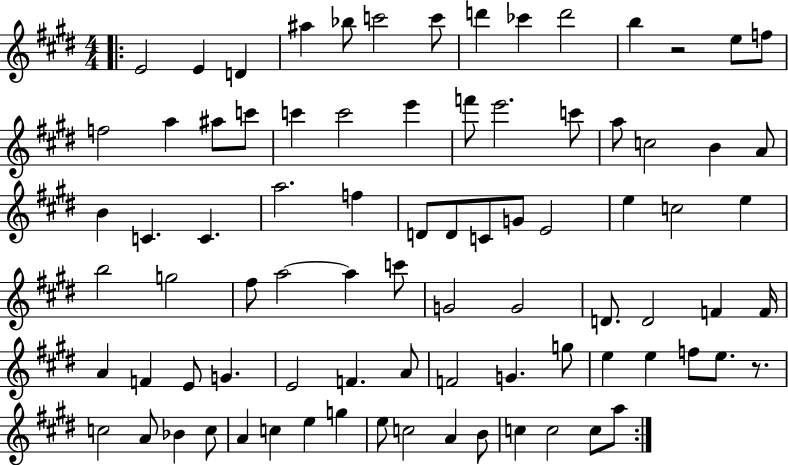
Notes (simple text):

E4/h E4/q D4/q A#5/q Bb5/e C6/h C6/e D6/q Cb6/q D6/h B5/q R/h E5/e F5/e F5/h A5/q A#5/e C6/e C6/q C6/h E6/q F6/e E6/h. C6/e A5/e C5/h B4/q A4/e B4/q C4/q. C4/q. A5/h. F5/q D4/e D4/e C4/e G4/e E4/h E5/q C5/h E5/q B5/h G5/h F#5/e A5/h A5/q C6/e G4/h G4/h D4/e. D4/h F4/q F4/s A4/q F4/q E4/e G4/q. E4/h F4/q. A4/e F4/h G4/q. G5/e E5/q E5/q F5/e E5/e. R/e. C5/h A4/e Bb4/q C5/e A4/q C5/q E5/q G5/q E5/e C5/h A4/q B4/e C5/q C5/h C5/e A5/e